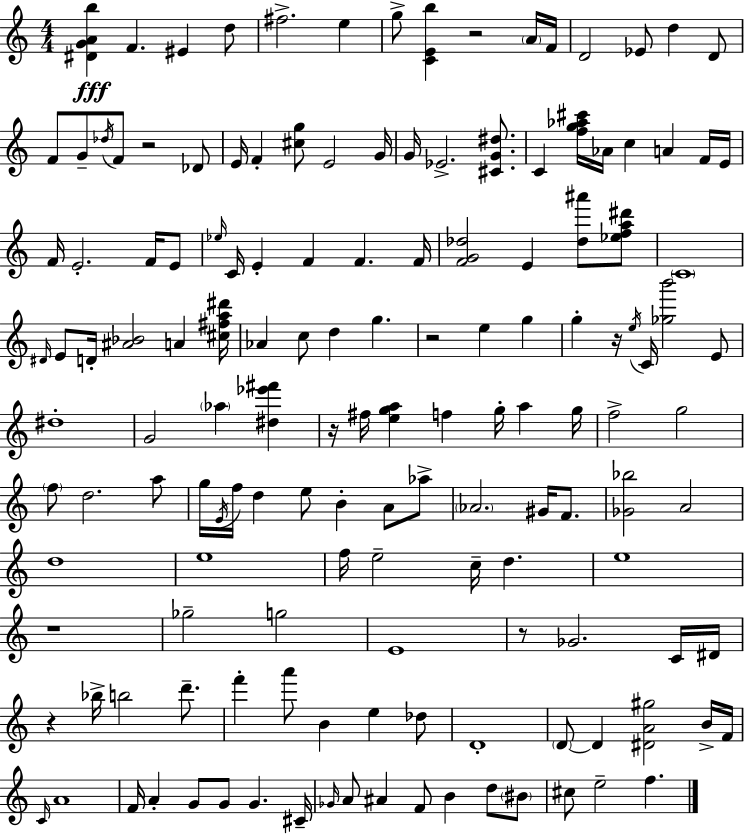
{
  \clef treble
  \numericTimeSignature
  \time 4/4
  \key a \minor
  <dis' g' a' b''>4\fff f'4. eis'4 d''8 | fis''2.-> e''4 | g''8-> <c' e' b''>4 r2 \parenthesize a'16 f'16 | d'2 ees'8 d''4 d'8 | \break f'8 g'8-- \acciaccatura { des''16 } f'8 r2 des'8 | e'16 f'4-. <cis'' g''>8 e'2 g'16 | g'16 ees'2.-> <cis' g' dis''>8. | c'4 <f'' g'' aes'' cis'''>16 aes'16 c''4 a'4 f'16 e'16 | \break f'16 e'2.-. f'16 e'8 | \grace { ees''16 } c'16 e'4-. f'4 f'4. f'16 | <f' g' des''>2 e'4 <des'' ais'''>8 <ees'' f'' a'' dis'''>8 | \parenthesize c'1 | \break \grace { dis'16 } e'8 d'16-. <ais' bes'>2 a'4 <cis'' fis'' a'' dis'''>16 | aes'4 c''8 d''4 g''4. | r2 e''4 g''4 | g''4-. r16 \acciaccatura { e''16 } c'16 <ges'' b'''>2 e'8 | \break dis''1-. | g'2 \parenthesize aes''4 <dis'' ees''' fis'''>4 | r16 fis''16 <e'' g'' a''>4 f''4 g''16-. a''4 g''16 | f''2-> g''2 | \break \parenthesize f''8 d''2. a''8 | g''16 \acciaccatura { e'16 } f''16 d''4 e''8 b'4-. a'8 aes''8-> | \parenthesize aes'2. gis'16 f'8. | <ges' bes''>2 a'2 | \break d''1 | e''1 | f''16 e''2-- c''16-- d''4. | e''1 | \break r1 | ges''2-- g''2 | e'1 | r8 ges'2. c'16 dis'16 | \break r4 bes''16-> b''2 d'''8.-- | f'''4-. a'''8 b'4 e''4 des''8 | d'1-. | \parenthesize d'8~ d'4 <dis' a' gis''>2 b'16-> f'16 | \break \grace { c'16 } a'1 | f'16 a'4-. g'8 g'8 g'4. cis'16-- | \grace { ges'16 } a'8 ais'4 f'8 b'4 d''8 \parenthesize bis'8 | cis''8 e''2-- f''4. | \break \bar "|."
}